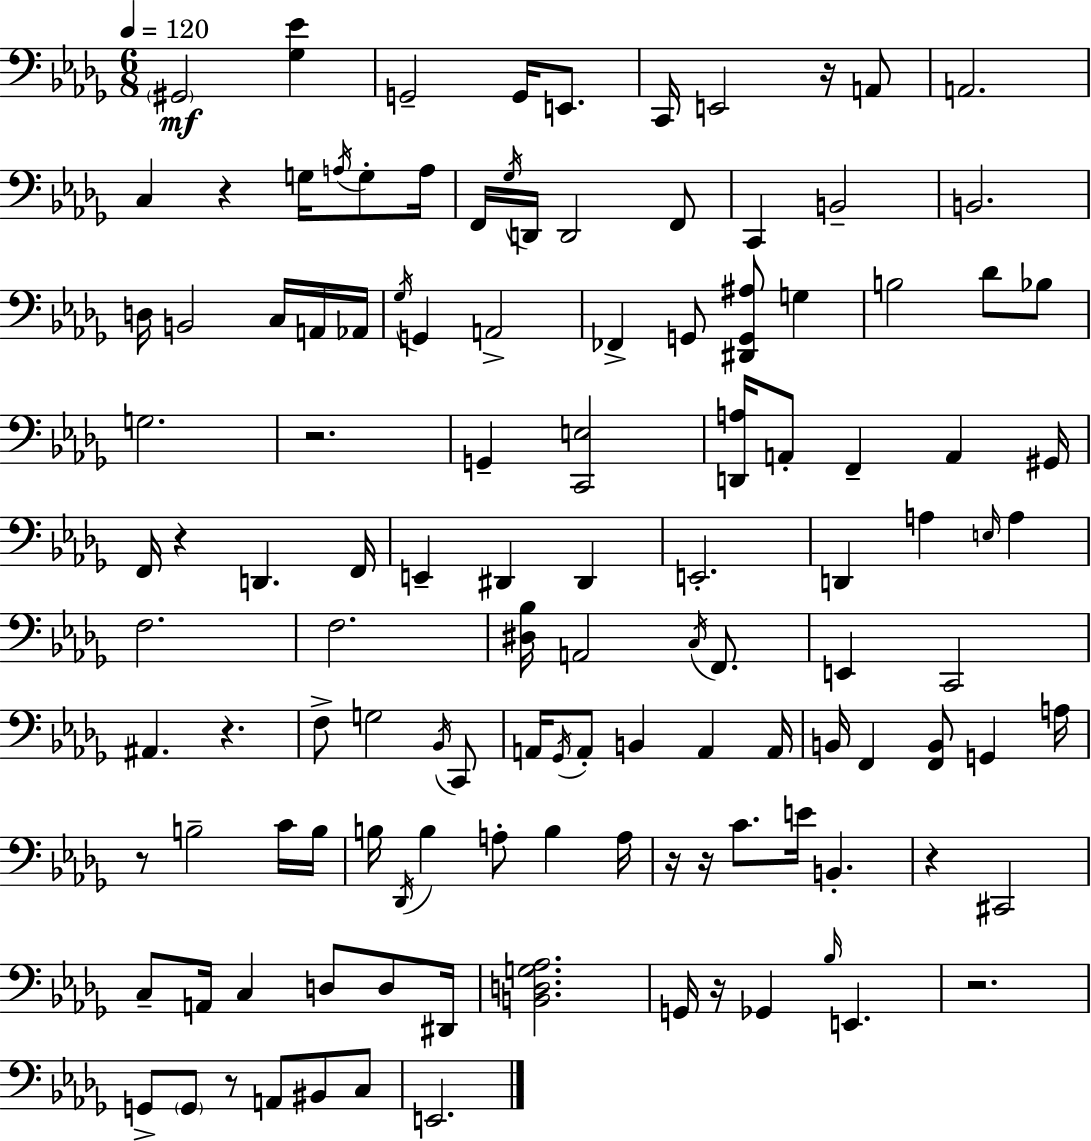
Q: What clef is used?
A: bass